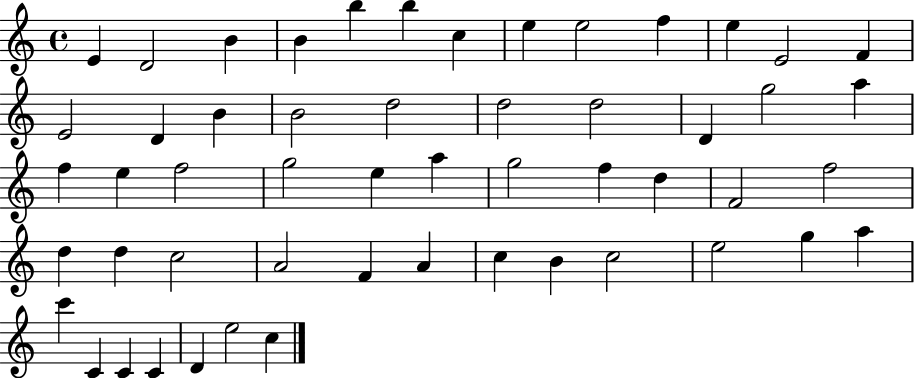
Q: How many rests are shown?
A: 0